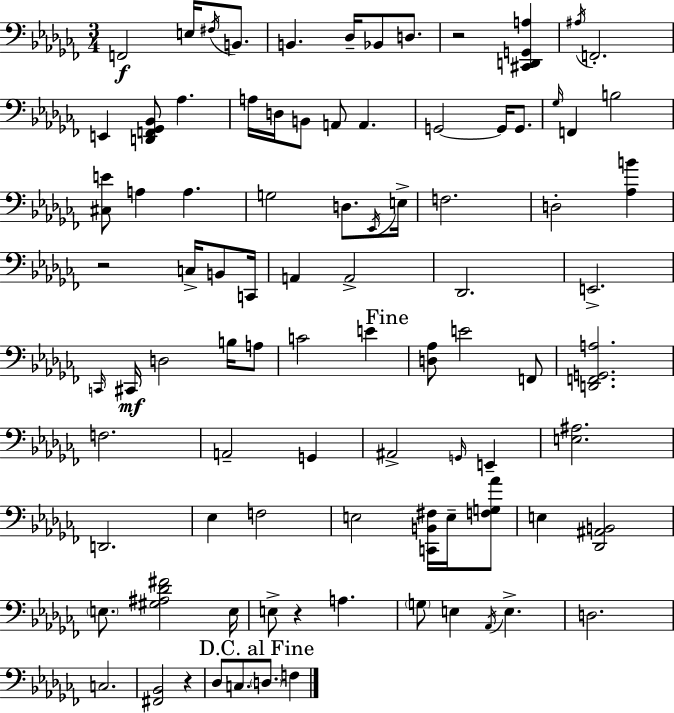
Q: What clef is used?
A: bass